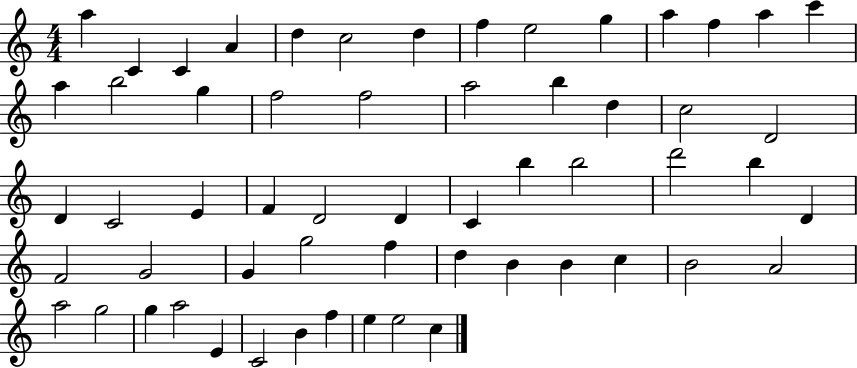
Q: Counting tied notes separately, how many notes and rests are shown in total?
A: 58